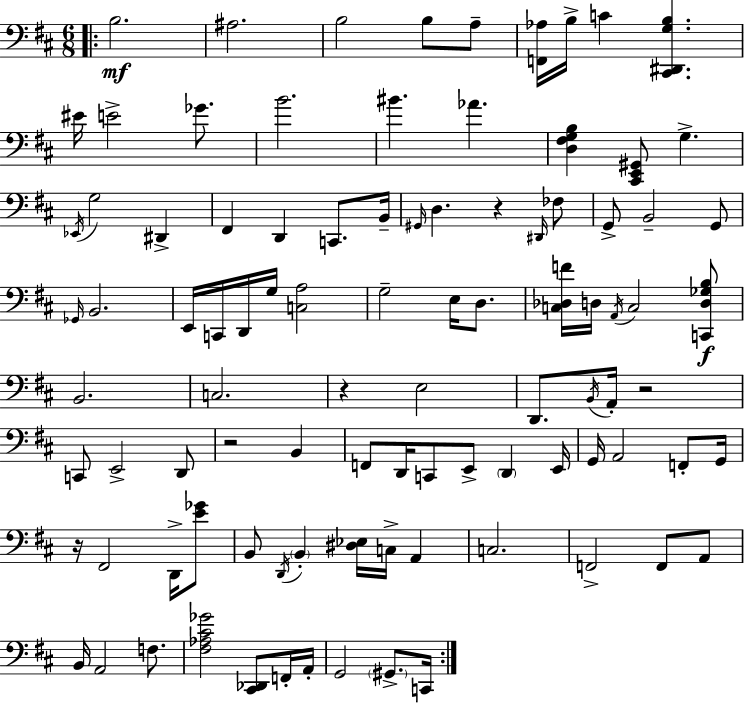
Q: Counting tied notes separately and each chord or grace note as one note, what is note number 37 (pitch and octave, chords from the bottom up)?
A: D2